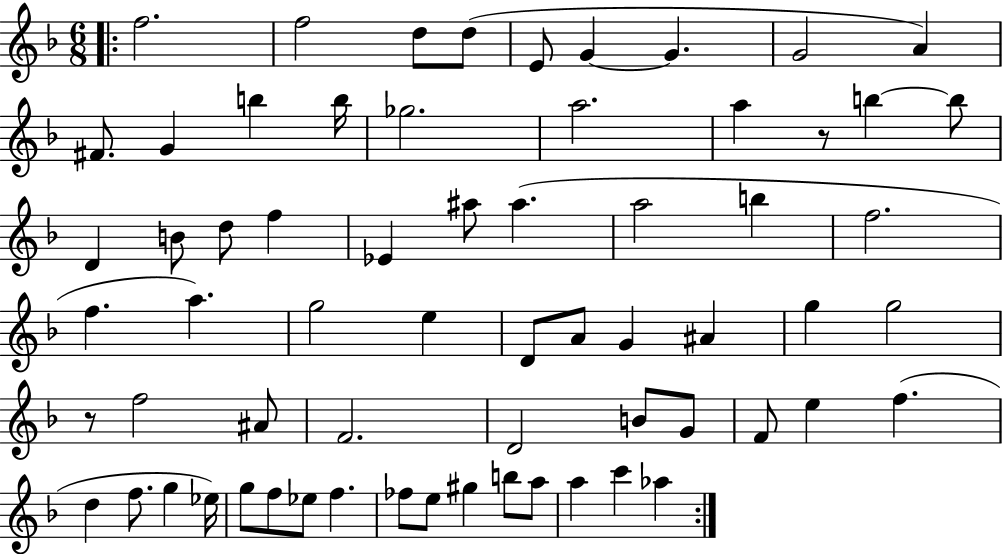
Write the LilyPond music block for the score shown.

{
  \clef treble
  \numericTimeSignature
  \time 6/8
  \key f \major
  \repeat volta 2 { \bar ".|:" f''2. | f''2 d''8 d''8( | e'8 g'4~ g'4. | g'2 a'4) | \break fis'8. g'4 b''4 b''16 | ges''2. | a''2. | a''4 r8 b''4~ b''8 | \break d'4 b'8 d''8 f''4 | ees'4 ais''8 ais''4.( | a''2 b''4 | f''2. | \break f''4. a''4.) | g''2 e''4 | d'8 a'8 g'4 ais'4 | g''4 g''2 | \break r8 f''2 ais'8 | f'2. | d'2 b'8 g'8 | f'8 e''4 f''4.( | \break d''4 f''8. g''4 ees''16) | g''8 f''8 ees''8 f''4. | fes''8 e''8 gis''4 b''8 a''8 | a''4 c'''4 aes''4 | \break }
}